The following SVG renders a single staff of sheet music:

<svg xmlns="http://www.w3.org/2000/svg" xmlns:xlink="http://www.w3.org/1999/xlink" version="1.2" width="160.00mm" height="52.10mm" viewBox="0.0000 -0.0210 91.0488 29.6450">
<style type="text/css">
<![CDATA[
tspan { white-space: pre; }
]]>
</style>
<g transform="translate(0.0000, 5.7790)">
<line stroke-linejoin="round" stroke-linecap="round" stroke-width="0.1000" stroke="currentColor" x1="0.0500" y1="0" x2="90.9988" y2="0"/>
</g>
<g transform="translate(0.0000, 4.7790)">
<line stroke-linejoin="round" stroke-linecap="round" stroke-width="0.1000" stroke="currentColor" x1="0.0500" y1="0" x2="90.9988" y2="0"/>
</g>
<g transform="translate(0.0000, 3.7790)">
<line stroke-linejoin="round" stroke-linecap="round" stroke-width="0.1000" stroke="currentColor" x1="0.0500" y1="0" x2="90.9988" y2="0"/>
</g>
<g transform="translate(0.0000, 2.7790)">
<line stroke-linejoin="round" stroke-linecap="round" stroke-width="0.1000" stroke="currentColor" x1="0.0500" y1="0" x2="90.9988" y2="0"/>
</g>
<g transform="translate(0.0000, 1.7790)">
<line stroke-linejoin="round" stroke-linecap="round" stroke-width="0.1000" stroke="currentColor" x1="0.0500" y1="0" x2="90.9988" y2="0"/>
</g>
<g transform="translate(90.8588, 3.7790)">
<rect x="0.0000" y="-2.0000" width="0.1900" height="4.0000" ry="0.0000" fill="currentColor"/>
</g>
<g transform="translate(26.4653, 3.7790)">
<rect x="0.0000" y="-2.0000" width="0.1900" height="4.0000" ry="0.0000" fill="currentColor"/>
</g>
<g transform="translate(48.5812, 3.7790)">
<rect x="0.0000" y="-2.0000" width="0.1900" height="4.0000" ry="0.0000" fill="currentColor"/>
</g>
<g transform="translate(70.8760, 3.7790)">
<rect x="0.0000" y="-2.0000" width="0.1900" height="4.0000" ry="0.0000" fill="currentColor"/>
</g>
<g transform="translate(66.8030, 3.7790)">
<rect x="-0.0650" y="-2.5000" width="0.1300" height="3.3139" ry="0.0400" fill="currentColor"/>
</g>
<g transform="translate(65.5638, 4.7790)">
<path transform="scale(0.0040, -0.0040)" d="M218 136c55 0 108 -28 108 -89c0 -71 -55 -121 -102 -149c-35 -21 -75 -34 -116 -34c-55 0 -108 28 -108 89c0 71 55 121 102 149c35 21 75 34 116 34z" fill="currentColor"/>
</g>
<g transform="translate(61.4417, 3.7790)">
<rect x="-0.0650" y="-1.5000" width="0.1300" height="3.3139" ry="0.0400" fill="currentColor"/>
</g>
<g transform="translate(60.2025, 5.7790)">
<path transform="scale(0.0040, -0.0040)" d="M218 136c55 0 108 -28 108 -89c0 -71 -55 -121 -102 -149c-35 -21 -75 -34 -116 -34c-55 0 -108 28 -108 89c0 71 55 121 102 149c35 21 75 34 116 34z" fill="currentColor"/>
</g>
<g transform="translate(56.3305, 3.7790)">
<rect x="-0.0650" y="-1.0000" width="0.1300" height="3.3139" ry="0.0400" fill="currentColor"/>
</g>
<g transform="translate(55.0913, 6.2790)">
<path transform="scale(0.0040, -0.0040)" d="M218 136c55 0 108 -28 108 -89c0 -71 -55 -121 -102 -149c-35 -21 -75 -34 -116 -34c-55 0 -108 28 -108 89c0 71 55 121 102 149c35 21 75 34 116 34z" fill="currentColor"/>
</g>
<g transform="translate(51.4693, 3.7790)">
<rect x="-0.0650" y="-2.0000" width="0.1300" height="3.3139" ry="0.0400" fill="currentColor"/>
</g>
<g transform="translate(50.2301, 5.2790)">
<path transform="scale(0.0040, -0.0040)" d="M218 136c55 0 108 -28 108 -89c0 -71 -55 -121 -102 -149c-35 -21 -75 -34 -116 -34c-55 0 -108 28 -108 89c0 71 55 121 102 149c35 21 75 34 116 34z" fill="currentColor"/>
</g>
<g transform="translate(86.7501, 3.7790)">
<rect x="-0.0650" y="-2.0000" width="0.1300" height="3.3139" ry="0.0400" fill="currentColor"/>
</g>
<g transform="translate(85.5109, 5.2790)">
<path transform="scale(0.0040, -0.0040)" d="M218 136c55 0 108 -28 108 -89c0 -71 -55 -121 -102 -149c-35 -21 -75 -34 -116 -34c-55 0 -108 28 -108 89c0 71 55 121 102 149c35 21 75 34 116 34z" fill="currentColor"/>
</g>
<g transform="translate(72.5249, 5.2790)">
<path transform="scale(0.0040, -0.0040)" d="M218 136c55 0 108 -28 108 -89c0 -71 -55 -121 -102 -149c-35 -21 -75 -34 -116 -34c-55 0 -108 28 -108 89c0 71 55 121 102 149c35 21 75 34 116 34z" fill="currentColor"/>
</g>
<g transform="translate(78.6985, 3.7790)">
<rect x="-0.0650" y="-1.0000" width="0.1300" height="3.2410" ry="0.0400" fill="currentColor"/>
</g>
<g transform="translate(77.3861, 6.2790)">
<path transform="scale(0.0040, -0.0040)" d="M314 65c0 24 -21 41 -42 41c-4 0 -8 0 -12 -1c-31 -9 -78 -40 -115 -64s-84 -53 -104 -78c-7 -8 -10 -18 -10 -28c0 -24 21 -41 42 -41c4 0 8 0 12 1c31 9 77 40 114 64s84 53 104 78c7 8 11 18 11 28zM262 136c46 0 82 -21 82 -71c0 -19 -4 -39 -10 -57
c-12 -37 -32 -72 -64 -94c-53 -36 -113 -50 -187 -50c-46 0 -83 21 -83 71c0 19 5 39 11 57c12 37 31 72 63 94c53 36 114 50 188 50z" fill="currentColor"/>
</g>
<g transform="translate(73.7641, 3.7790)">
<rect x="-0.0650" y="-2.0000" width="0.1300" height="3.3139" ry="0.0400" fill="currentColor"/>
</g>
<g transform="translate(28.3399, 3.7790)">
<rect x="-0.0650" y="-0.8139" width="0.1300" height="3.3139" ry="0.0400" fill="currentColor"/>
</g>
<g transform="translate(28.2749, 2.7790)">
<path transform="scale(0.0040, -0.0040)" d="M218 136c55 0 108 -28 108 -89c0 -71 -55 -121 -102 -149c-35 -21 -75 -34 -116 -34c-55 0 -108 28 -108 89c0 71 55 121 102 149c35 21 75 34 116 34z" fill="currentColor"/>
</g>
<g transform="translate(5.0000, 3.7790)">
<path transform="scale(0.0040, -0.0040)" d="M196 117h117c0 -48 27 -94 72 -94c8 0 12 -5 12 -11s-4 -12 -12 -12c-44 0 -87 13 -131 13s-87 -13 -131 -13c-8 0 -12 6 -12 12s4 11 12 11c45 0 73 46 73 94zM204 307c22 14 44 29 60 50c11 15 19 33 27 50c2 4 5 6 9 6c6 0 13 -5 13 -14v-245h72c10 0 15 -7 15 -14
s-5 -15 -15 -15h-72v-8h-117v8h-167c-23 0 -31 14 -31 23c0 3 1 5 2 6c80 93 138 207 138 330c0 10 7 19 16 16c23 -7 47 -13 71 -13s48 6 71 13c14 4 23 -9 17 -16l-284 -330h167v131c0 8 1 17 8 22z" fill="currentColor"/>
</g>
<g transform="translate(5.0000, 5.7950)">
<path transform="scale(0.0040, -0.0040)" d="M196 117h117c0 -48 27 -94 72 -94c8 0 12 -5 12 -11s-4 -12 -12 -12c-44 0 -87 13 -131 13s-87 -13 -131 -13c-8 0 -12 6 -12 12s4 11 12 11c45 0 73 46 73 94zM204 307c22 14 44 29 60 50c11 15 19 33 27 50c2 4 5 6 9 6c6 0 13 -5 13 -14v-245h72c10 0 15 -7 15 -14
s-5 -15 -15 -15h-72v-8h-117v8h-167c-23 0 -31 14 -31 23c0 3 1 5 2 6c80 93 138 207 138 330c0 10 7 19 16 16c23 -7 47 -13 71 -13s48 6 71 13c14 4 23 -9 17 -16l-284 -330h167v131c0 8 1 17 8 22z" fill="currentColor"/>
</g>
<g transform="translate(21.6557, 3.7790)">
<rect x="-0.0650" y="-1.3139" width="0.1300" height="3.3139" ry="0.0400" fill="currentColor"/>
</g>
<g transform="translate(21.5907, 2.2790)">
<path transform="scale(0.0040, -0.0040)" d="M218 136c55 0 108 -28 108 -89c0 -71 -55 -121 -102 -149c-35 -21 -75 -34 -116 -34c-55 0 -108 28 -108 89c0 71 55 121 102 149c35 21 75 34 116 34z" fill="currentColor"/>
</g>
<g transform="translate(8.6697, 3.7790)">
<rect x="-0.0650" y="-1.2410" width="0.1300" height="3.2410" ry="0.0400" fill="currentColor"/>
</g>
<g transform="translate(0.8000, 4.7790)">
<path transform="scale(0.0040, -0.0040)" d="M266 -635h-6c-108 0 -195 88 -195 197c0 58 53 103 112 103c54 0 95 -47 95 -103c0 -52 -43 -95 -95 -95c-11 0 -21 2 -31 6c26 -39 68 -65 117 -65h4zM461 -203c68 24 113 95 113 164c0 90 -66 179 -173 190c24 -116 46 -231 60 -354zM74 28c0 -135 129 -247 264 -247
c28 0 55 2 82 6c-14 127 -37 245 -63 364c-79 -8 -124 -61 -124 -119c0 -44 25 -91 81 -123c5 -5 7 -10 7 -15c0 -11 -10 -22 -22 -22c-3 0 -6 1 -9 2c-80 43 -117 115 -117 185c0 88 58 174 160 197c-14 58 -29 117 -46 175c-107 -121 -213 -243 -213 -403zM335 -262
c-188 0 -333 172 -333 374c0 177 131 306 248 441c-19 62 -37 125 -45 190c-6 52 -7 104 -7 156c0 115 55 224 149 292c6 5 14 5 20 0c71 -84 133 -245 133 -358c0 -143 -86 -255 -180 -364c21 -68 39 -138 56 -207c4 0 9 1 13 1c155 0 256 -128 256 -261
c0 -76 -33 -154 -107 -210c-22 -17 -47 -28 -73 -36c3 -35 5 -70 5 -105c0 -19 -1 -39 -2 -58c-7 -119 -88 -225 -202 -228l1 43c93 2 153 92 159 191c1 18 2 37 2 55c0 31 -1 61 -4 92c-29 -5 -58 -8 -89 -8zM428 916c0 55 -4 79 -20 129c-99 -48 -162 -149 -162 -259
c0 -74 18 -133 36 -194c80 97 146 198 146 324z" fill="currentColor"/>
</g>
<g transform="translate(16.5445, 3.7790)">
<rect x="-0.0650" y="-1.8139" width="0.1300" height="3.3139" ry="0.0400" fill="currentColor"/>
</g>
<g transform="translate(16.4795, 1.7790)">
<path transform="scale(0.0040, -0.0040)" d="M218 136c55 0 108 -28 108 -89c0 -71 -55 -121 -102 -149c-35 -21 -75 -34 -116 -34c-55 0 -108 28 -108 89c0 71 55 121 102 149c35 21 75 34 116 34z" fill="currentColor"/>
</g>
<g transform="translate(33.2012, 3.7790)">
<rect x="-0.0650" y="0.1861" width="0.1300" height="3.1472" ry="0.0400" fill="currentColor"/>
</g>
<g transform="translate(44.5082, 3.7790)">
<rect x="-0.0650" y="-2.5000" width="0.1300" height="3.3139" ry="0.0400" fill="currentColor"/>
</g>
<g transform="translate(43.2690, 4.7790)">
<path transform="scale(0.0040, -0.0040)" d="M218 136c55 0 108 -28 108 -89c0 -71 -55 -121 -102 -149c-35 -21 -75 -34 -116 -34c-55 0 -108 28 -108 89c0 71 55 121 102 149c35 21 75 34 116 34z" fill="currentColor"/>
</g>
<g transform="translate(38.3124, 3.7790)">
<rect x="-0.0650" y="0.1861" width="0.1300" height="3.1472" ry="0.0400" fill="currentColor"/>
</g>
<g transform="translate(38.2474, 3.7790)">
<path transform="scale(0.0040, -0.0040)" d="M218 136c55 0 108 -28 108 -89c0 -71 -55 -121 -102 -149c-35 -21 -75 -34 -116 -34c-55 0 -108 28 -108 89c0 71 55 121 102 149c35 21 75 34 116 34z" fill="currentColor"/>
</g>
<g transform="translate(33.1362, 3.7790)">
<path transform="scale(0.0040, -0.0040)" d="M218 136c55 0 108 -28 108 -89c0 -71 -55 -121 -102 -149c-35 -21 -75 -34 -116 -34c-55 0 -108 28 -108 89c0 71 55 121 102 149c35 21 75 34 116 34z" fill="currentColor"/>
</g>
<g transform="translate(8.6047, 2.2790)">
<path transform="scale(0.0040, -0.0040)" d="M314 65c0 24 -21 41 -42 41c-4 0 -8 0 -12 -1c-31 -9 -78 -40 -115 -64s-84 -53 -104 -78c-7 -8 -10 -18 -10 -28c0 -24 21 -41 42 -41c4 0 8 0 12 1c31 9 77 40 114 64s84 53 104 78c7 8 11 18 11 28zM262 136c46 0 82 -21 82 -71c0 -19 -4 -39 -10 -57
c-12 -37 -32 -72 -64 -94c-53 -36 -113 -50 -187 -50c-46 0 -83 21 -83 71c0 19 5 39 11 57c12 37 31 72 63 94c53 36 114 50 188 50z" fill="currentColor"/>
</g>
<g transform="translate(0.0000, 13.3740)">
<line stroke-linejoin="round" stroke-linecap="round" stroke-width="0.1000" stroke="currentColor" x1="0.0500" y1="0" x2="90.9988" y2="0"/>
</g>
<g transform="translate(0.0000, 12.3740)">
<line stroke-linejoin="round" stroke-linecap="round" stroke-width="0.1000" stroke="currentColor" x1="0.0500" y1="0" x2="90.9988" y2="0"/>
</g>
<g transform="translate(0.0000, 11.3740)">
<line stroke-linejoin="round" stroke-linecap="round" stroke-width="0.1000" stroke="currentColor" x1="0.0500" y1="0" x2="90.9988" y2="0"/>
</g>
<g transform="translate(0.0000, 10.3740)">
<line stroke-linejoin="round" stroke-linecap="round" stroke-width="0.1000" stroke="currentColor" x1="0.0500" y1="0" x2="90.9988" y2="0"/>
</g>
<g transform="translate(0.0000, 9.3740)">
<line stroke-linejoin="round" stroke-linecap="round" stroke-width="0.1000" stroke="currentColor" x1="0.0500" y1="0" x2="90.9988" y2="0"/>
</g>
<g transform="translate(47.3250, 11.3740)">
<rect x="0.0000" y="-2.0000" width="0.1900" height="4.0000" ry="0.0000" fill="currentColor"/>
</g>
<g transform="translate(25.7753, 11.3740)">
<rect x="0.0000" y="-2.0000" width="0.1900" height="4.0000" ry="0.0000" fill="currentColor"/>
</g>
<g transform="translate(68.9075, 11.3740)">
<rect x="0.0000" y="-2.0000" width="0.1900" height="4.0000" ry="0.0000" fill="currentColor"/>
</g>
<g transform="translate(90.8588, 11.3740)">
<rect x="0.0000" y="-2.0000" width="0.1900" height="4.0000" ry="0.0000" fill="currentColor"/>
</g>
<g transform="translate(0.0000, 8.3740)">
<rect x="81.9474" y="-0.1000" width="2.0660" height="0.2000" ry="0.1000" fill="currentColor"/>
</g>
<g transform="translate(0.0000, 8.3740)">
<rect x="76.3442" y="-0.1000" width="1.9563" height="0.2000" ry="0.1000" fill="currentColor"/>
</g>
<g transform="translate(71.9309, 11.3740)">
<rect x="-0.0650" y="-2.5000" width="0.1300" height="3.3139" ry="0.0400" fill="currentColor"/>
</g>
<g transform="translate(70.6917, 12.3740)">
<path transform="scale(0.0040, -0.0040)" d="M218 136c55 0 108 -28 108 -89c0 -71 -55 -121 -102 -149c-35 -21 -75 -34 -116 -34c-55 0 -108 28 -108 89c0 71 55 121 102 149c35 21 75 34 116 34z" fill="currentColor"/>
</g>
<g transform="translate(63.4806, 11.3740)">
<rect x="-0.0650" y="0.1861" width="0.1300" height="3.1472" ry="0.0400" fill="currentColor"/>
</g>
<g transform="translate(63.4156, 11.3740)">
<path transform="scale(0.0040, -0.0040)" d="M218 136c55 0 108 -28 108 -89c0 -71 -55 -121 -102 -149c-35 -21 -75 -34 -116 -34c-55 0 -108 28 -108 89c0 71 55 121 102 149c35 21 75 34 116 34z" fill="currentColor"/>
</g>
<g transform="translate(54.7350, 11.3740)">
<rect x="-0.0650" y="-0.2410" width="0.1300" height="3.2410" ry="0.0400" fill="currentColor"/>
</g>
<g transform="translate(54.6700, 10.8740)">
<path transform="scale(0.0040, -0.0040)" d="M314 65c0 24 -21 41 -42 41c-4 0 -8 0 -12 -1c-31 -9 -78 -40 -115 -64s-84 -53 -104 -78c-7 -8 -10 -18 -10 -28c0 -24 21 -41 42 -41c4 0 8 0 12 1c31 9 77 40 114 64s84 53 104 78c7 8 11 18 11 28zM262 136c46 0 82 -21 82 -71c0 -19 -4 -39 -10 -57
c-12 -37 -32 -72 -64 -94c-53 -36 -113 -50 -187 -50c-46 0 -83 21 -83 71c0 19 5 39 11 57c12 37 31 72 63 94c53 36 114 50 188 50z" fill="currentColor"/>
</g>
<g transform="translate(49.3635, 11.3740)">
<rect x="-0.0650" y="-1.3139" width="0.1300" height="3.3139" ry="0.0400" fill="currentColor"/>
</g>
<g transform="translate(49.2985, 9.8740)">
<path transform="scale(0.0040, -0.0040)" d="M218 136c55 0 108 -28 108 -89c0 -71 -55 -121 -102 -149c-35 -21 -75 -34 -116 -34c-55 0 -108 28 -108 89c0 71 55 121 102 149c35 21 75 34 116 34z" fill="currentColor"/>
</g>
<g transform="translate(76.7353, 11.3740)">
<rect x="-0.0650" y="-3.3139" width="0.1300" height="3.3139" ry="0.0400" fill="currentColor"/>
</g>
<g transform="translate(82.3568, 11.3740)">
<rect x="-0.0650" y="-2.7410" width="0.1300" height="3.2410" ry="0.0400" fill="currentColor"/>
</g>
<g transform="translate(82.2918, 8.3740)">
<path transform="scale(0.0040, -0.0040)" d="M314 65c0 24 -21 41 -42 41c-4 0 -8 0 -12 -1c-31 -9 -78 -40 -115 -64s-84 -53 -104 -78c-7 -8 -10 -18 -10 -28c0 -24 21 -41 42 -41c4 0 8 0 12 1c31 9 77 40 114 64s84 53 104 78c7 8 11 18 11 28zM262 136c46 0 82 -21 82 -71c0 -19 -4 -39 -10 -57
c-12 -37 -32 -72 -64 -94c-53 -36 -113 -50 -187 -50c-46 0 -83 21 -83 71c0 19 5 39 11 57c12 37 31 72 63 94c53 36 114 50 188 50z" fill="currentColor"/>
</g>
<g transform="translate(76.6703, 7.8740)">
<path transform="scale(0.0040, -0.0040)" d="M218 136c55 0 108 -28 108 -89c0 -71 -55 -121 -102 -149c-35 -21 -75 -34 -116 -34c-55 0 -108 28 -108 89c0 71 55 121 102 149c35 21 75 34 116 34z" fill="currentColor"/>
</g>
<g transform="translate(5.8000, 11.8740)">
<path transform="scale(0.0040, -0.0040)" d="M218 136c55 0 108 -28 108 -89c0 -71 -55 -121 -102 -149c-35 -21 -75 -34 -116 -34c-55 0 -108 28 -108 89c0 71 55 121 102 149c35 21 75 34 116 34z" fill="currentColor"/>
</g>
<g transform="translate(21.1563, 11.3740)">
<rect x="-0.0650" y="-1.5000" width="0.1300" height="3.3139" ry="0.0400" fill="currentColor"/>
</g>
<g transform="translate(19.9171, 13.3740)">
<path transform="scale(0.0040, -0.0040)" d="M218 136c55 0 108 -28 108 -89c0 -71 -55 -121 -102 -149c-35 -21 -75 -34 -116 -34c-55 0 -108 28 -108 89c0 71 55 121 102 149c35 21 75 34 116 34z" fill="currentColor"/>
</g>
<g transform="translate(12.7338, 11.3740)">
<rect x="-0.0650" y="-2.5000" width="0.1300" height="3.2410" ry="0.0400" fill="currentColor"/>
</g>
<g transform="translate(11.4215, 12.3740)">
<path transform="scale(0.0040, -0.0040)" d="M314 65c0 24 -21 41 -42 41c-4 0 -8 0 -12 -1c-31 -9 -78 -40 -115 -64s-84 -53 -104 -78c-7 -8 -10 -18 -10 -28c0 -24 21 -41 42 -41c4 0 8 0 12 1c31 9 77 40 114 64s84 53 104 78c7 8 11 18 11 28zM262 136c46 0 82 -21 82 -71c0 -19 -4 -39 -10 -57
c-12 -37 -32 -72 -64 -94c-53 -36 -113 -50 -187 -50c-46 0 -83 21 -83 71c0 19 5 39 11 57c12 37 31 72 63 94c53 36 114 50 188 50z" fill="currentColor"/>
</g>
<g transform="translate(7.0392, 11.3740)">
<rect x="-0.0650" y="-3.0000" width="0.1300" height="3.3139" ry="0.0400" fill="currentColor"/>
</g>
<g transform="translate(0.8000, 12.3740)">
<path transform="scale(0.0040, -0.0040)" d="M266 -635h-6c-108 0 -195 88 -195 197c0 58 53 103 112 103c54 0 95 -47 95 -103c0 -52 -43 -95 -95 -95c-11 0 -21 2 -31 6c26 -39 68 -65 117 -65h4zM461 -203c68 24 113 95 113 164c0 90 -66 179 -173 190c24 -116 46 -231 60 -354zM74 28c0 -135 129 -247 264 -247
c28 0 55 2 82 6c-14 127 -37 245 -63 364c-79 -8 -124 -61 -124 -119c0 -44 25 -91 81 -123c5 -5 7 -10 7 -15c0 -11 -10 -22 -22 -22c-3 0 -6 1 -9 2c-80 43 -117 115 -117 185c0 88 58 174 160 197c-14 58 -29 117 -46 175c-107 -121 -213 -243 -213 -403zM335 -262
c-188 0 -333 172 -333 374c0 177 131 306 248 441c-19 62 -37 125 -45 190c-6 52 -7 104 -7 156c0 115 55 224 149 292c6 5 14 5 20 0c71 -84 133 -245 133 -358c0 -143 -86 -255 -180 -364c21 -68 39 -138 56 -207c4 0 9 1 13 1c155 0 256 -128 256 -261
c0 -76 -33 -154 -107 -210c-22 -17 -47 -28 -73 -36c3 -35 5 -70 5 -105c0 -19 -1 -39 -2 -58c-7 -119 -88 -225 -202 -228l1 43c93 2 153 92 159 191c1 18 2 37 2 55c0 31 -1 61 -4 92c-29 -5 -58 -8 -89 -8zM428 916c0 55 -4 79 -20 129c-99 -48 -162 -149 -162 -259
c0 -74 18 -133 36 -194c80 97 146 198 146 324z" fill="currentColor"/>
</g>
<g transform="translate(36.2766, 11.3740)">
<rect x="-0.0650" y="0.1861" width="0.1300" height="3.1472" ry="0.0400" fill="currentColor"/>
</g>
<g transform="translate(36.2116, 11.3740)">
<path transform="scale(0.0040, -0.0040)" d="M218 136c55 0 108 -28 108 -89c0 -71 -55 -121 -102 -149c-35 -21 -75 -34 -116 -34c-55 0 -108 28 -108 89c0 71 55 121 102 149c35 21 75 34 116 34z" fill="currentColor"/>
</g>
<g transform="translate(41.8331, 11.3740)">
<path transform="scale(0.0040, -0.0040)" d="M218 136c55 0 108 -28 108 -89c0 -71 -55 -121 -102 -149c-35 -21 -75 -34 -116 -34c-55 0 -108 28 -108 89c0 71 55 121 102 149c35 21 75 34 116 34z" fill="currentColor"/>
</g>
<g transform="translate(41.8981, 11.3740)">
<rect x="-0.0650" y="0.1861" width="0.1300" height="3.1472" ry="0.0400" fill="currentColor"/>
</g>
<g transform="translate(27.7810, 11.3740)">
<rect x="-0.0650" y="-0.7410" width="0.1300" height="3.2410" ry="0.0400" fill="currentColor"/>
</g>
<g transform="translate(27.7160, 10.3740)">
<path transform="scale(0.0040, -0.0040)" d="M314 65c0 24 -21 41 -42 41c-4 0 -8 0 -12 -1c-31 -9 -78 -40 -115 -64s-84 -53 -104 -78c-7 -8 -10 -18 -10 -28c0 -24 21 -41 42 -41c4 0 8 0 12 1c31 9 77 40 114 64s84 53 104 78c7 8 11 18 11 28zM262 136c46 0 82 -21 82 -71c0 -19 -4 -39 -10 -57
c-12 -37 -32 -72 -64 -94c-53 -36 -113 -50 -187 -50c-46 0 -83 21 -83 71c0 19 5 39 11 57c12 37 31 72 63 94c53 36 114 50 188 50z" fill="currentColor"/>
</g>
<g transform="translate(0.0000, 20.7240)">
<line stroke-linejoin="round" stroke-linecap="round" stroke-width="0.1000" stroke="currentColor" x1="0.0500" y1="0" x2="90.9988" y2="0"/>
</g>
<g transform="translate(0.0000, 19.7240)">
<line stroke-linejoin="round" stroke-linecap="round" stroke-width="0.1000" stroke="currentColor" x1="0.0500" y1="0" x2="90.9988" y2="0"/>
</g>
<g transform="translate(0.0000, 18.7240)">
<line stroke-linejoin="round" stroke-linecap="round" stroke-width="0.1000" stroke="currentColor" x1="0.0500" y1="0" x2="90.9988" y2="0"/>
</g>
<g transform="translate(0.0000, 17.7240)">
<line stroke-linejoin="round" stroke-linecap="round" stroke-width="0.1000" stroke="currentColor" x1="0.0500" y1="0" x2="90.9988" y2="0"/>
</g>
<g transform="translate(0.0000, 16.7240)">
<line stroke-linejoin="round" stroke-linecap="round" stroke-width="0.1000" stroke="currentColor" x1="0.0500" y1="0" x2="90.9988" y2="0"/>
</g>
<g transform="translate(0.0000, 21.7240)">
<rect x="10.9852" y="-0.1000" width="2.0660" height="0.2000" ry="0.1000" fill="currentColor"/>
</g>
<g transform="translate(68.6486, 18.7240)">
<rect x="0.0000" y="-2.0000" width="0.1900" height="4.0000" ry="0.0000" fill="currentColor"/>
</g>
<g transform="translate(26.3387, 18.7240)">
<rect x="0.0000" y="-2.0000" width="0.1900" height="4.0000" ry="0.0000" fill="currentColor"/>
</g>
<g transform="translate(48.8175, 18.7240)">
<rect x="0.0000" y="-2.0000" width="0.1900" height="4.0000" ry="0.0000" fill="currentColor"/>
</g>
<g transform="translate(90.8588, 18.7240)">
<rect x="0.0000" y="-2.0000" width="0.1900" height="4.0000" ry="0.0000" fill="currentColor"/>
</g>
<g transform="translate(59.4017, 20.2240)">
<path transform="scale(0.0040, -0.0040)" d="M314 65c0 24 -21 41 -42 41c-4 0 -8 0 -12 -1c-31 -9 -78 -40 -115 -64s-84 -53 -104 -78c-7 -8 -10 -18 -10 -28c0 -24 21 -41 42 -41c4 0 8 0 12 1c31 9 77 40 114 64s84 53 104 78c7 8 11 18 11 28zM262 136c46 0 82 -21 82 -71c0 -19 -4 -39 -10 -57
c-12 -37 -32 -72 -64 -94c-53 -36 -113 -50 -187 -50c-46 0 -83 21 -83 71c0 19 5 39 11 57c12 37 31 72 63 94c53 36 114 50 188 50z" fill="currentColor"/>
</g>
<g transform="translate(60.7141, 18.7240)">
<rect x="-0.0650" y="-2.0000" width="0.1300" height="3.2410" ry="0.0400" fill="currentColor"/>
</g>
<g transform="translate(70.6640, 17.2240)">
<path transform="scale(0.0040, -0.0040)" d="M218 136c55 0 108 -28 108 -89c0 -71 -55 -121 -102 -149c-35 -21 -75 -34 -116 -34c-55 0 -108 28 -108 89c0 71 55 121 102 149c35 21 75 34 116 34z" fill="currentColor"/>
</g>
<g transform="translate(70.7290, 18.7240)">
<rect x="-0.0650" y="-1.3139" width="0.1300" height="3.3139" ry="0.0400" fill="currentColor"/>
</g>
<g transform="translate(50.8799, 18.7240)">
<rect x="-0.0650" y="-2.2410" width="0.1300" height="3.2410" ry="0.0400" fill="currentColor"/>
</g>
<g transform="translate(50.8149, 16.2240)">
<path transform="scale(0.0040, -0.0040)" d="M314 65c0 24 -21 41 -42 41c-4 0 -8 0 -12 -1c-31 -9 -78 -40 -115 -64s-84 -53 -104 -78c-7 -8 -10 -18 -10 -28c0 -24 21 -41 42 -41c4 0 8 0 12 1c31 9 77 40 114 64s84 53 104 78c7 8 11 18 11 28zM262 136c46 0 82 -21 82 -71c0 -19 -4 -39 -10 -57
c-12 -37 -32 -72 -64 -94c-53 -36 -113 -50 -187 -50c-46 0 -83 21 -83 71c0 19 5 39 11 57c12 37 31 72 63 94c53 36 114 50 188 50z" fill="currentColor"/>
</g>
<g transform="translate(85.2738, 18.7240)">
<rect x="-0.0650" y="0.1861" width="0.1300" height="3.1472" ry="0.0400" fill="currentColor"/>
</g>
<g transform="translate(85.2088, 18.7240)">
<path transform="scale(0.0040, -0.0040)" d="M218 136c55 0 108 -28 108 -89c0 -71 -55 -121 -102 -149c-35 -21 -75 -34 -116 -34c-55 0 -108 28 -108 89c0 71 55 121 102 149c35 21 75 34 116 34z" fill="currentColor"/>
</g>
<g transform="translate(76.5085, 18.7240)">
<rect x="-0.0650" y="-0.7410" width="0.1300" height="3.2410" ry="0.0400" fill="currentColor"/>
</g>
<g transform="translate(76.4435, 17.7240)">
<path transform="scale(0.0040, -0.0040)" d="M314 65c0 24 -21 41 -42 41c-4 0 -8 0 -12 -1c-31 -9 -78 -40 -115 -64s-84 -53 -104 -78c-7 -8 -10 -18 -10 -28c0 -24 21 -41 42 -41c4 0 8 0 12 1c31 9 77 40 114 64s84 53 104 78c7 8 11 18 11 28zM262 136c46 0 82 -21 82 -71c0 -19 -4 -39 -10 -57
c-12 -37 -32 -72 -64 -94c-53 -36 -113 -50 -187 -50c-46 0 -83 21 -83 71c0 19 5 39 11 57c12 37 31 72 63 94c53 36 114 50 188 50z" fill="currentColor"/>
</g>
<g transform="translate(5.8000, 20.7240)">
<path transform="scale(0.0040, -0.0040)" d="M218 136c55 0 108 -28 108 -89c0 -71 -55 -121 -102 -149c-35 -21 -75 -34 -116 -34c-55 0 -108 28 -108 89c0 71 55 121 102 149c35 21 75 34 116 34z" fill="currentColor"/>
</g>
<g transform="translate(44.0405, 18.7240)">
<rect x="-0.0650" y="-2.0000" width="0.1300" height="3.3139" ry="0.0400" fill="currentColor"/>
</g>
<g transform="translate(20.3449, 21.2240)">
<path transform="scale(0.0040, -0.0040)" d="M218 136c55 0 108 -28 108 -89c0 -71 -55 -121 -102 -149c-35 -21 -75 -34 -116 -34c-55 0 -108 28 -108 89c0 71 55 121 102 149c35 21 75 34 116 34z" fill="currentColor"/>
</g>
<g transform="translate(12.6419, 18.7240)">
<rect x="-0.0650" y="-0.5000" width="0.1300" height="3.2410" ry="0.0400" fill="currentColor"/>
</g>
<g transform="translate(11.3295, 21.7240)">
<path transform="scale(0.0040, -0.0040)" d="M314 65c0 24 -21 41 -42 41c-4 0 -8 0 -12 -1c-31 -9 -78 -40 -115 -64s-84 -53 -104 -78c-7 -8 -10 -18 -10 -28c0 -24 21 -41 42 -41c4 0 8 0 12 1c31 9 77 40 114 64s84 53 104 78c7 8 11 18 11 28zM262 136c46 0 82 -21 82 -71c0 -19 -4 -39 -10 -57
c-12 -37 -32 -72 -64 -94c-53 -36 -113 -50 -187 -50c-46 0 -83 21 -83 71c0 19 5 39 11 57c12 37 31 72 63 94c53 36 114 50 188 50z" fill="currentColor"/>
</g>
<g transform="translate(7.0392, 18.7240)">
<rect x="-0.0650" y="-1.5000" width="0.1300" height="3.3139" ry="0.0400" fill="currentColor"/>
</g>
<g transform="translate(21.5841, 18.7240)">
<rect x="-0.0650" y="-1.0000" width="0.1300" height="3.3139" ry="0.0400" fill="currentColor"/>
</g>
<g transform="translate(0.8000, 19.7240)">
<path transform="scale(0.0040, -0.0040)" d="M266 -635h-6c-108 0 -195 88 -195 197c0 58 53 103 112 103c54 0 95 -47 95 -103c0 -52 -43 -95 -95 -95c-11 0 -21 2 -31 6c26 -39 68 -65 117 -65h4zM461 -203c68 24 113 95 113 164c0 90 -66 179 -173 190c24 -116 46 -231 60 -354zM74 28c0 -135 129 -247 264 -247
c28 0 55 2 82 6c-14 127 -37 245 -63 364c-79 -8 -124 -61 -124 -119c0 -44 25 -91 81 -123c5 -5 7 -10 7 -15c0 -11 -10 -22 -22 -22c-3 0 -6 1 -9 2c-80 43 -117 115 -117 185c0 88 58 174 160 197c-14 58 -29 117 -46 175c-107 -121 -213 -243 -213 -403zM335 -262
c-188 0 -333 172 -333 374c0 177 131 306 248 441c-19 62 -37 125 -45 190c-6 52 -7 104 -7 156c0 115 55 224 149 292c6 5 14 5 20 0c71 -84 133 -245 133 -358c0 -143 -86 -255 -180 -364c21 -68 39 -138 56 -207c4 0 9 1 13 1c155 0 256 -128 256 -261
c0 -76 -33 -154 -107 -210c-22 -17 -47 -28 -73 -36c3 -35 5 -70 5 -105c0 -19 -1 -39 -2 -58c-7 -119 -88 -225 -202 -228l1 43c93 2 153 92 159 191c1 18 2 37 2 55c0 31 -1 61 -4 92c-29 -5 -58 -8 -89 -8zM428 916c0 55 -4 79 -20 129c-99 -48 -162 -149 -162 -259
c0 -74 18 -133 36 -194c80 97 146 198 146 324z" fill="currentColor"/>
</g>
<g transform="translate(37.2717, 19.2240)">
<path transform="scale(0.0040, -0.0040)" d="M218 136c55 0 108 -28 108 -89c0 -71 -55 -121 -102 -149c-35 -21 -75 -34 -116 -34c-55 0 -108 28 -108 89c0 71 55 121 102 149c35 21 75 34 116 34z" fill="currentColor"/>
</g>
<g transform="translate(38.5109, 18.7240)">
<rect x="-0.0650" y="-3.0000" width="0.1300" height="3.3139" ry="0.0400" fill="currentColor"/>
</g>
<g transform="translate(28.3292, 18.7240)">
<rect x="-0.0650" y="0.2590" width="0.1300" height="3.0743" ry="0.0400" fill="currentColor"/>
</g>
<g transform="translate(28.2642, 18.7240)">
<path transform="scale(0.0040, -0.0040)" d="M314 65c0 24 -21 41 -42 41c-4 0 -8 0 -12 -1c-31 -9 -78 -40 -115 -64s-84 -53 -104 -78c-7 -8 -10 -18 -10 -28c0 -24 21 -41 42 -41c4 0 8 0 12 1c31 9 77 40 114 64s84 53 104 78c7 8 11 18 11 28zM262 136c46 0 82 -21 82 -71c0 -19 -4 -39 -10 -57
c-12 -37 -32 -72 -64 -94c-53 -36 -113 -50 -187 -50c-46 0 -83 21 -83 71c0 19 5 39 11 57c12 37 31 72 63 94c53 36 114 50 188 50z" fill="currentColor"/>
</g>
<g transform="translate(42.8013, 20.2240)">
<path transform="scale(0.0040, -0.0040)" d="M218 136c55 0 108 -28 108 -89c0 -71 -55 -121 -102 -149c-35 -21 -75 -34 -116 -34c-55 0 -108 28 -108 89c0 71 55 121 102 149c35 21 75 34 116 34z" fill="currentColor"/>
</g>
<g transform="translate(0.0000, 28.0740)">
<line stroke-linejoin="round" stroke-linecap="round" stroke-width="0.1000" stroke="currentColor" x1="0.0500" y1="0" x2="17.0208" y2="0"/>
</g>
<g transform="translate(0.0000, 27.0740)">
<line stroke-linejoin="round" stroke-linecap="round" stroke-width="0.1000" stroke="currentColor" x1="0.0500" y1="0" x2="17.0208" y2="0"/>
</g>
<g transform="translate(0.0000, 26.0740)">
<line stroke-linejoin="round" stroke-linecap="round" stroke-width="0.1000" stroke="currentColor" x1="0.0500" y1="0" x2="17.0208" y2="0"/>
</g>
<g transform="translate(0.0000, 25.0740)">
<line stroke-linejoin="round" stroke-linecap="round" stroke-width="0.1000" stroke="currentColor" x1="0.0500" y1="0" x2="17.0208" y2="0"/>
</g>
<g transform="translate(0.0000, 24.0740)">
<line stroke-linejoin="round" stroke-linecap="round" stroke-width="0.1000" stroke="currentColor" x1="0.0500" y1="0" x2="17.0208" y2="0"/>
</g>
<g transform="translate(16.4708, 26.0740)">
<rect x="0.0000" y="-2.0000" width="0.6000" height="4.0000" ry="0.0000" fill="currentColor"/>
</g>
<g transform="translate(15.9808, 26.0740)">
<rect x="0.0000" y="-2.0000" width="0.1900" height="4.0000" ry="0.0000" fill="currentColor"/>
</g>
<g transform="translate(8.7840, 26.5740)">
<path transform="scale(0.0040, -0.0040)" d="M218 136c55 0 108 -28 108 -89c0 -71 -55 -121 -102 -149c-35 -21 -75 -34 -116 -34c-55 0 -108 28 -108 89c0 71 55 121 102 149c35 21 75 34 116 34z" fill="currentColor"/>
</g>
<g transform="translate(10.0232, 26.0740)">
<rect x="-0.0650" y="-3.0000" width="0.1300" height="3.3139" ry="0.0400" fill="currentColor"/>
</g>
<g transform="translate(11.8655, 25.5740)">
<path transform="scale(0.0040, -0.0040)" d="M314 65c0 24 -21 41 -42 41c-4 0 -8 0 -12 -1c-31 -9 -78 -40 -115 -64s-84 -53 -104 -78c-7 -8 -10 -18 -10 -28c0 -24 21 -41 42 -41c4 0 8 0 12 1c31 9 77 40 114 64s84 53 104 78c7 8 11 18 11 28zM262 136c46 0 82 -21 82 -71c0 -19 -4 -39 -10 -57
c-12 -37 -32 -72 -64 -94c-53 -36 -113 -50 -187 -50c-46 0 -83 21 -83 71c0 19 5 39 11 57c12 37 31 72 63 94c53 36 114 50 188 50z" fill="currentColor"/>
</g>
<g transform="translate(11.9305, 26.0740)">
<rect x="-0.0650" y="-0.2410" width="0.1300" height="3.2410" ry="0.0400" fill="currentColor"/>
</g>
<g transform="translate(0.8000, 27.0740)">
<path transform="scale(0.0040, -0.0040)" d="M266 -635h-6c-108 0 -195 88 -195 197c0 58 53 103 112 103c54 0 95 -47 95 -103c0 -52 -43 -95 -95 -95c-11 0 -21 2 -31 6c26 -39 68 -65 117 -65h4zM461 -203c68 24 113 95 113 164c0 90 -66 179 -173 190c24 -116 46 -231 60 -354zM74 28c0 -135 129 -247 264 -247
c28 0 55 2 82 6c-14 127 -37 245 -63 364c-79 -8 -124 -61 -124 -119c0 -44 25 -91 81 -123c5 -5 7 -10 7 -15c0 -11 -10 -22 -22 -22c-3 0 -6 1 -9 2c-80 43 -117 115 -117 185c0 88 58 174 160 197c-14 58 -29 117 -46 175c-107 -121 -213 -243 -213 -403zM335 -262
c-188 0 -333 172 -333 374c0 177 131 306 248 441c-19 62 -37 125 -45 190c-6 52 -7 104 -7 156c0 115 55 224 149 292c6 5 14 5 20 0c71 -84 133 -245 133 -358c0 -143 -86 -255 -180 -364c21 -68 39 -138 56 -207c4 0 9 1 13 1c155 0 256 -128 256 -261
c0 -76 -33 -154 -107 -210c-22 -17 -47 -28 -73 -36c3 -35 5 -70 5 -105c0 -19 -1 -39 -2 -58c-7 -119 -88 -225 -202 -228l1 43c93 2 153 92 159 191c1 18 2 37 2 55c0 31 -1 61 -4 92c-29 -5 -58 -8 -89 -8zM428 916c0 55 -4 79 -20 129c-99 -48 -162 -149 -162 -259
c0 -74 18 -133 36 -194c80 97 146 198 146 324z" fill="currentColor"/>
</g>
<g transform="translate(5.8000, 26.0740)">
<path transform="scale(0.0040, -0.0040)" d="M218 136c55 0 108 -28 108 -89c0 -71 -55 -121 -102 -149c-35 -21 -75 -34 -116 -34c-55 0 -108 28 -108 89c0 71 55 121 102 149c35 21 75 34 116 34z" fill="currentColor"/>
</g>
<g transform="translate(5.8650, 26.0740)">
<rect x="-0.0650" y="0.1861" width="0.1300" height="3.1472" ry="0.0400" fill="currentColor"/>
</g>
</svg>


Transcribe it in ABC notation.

X:1
T:
M:4/4
L:1/8
K:C
e4 f2 e2 | d2 B2 B2 G2 | F2 D2 E2 G2 | F2 D4 F2 |
A2 G4 E2 | d4 B2 B2 | e2 c4 B2 | G2 b2 a4 |
E2 C4 D2 | B4 A2 F2 | g4 F4 | e2 d4 B2 |
B2 A2 c4 |]